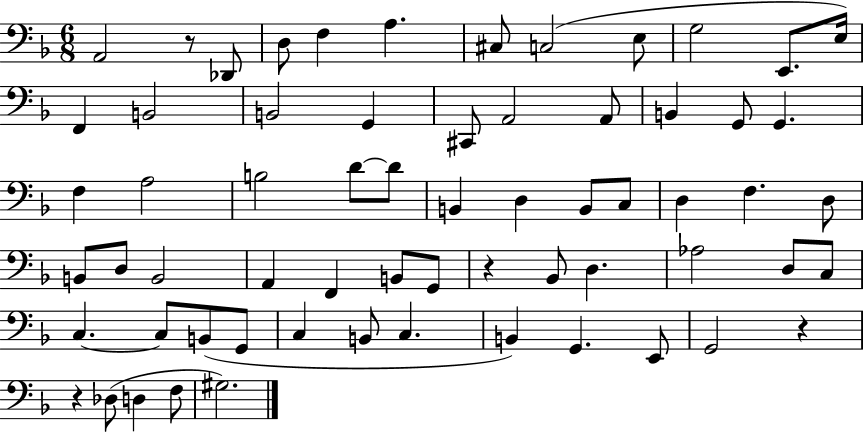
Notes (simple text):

A2/h R/e Db2/e D3/e F3/q A3/q. C#3/e C3/h E3/e G3/h E2/e. E3/s F2/q B2/h B2/h G2/q C#2/e A2/h A2/e B2/q G2/e G2/q. F3/q A3/h B3/h D4/e D4/e B2/q D3/q B2/e C3/e D3/q F3/q. D3/e B2/e D3/e B2/h A2/q F2/q B2/e G2/e R/q Bb2/e D3/q. Ab3/h D3/e C3/e C3/q. C3/e B2/e G2/e C3/q B2/e C3/q. B2/q G2/q. E2/e G2/h R/q R/q Db3/e D3/q F3/e G#3/h.